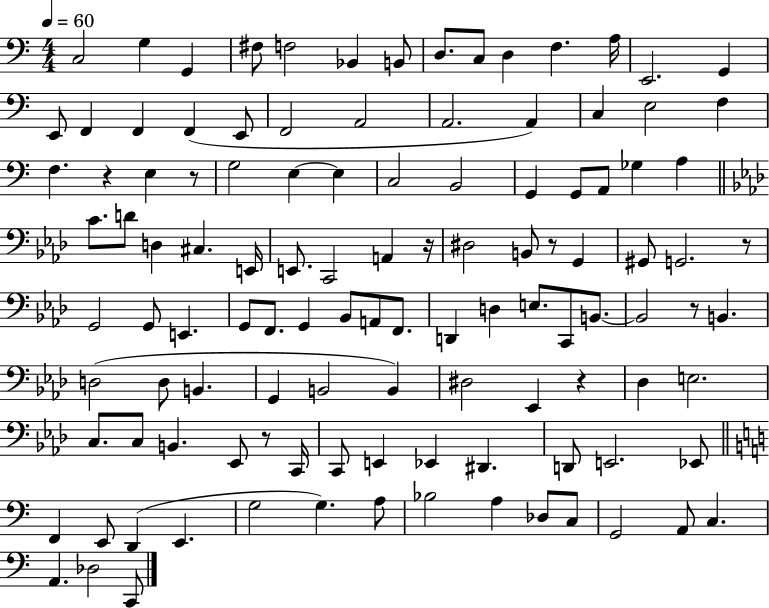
{
  \clef bass
  \numericTimeSignature
  \time 4/4
  \key c \major
  \tempo 4 = 60
  c2 g4 g,4 | fis8 f2 bes,4 b,8 | d8. c8 d4 f4. a16 | e,2. g,4 | \break e,8 f,4 f,4 f,4( e,8 | f,2 a,2 | a,2. a,4) | c4 e2 f4 | \break f4. r4 e4 r8 | g2 e4~ e4 | c2 b,2 | g,4 g,8 a,8 ges4 a4 | \break \bar "||" \break \key aes \major c'8. d'8 d4 cis4. e,16 | e,8. c,2 a,4 r16 | dis2 b,8 r8 g,4 | gis,8 g,2. r8 | \break g,2 g,8 e,4. | g,8 f,8. g,4 bes,8 a,8 f,8. | d,4 d4 e8. c,8 b,8.~ | b,2 r8 b,4. | \break d2( d8 b,4. | g,4 b,2 b,4) | dis2 ees,4 r4 | des4 e2. | \break c8. c8 b,4. ees,8 r8 c,16 | c,8 e,4 ees,4 dis,4. | d,8 e,2. ees,8 | \bar "||" \break \key c \major f,4 e,8 d,4( e,4. | g2 g4.) a8 | bes2 a4 des8 c8 | g,2 a,8 c4. | \break a,4. des2 c,8 | \bar "|."
}